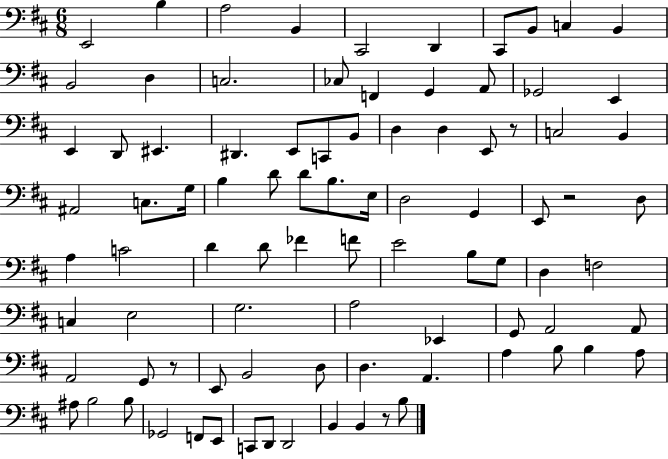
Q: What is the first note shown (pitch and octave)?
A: E2